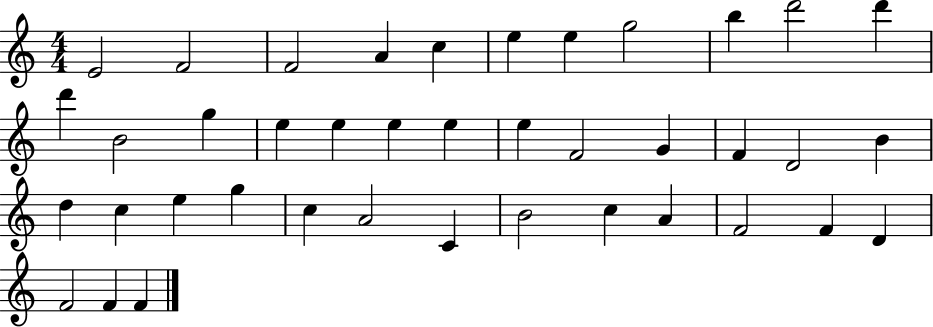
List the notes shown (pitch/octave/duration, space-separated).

E4/h F4/h F4/h A4/q C5/q E5/q E5/q G5/h B5/q D6/h D6/q D6/q B4/h G5/q E5/q E5/q E5/q E5/q E5/q F4/h G4/q F4/q D4/h B4/q D5/q C5/q E5/q G5/q C5/q A4/h C4/q B4/h C5/q A4/q F4/h F4/q D4/q F4/h F4/q F4/q